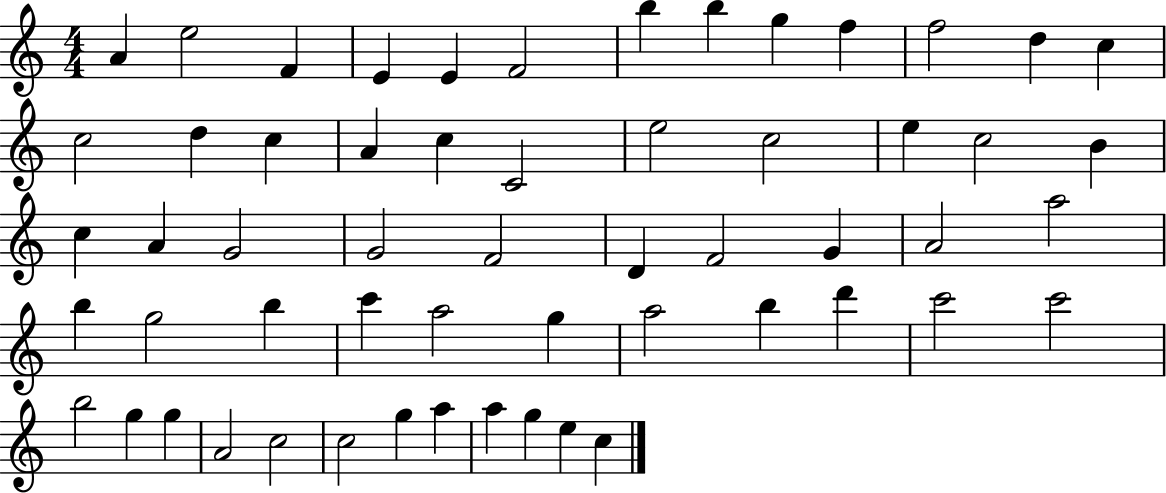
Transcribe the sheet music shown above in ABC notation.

X:1
T:
M:4/4
L:1/8
K:C
A2 e4 F2 | E2 E2 F4 | b2 b2 g2 f2 | f4 d2 c2 |
c4 d2 c2 | A2 c2 C4 | e4 c4 | e2 c4 B2 |
c2 A2 G4 | G4 F4 | D2 F4 G2 | A4 a4 |
b2 g4 b2 | c'2 a4 g2 | a4 b2 d'2 | c'4 c'4 |
b4 g2 g2 | A4 c4 | c4 g2 a2 | a2 g2 e2 c2 |]